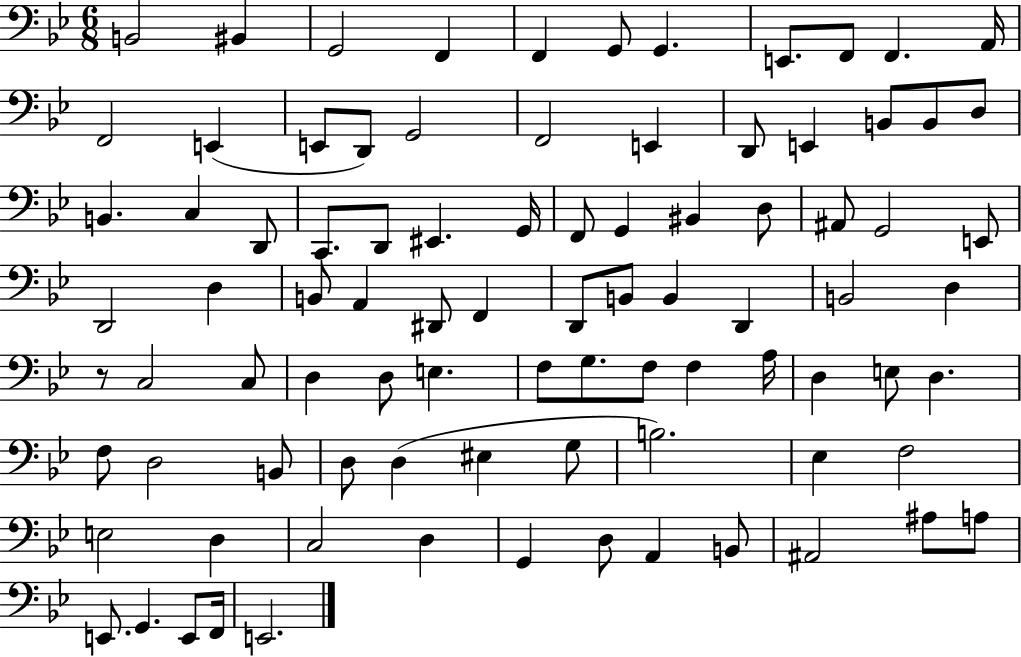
B2/h B#2/q G2/h F2/q F2/q G2/e G2/q. E2/e. F2/e F2/q. A2/s F2/h E2/q E2/e D2/e G2/h F2/h E2/q D2/e E2/q B2/e B2/e D3/e B2/q. C3/q D2/e C2/e. D2/e E#2/q. G2/s F2/e G2/q B#2/q D3/e A#2/e G2/h E2/e D2/h D3/q B2/e A2/q D#2/e F2/q D2/e B2/e B2/q D2/q B2/h D3/q R/e C3/h C3/e D3/q D3/e E3/q. F3/e G3/e. F3/e F3/q A3/s D3/q E3/e D3/q. F3/e D3/h B2/e D3/e D3/q E#3/q G3/e B3/h. Eb3/q F3/h E3/h D3/q C3/h D3/q G2/q D3/e A2/q B2/e A#2/h A#3/e A3/e E2/e. G2/q. E2/e F2/s E2/h.